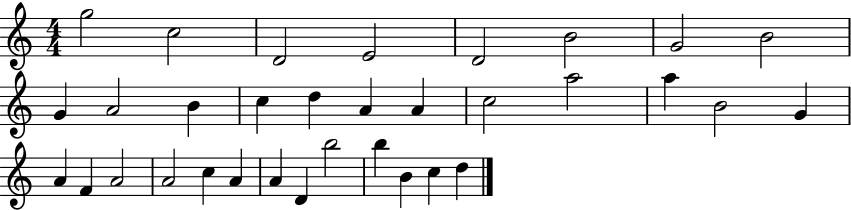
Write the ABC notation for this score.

X:1
T:
M:4/4
L:1/8
K:C
g4 c4 | D4 E4 | D4 B4 | G4 B4 |
G2 A4 B2 | c2 d2 A2 A2 | c4 a4 | a2 B4 G2 |
A2 F2 A4 | A4 c2 A2 | A2 D2 b4 | b2 B2 c2 d2 |]